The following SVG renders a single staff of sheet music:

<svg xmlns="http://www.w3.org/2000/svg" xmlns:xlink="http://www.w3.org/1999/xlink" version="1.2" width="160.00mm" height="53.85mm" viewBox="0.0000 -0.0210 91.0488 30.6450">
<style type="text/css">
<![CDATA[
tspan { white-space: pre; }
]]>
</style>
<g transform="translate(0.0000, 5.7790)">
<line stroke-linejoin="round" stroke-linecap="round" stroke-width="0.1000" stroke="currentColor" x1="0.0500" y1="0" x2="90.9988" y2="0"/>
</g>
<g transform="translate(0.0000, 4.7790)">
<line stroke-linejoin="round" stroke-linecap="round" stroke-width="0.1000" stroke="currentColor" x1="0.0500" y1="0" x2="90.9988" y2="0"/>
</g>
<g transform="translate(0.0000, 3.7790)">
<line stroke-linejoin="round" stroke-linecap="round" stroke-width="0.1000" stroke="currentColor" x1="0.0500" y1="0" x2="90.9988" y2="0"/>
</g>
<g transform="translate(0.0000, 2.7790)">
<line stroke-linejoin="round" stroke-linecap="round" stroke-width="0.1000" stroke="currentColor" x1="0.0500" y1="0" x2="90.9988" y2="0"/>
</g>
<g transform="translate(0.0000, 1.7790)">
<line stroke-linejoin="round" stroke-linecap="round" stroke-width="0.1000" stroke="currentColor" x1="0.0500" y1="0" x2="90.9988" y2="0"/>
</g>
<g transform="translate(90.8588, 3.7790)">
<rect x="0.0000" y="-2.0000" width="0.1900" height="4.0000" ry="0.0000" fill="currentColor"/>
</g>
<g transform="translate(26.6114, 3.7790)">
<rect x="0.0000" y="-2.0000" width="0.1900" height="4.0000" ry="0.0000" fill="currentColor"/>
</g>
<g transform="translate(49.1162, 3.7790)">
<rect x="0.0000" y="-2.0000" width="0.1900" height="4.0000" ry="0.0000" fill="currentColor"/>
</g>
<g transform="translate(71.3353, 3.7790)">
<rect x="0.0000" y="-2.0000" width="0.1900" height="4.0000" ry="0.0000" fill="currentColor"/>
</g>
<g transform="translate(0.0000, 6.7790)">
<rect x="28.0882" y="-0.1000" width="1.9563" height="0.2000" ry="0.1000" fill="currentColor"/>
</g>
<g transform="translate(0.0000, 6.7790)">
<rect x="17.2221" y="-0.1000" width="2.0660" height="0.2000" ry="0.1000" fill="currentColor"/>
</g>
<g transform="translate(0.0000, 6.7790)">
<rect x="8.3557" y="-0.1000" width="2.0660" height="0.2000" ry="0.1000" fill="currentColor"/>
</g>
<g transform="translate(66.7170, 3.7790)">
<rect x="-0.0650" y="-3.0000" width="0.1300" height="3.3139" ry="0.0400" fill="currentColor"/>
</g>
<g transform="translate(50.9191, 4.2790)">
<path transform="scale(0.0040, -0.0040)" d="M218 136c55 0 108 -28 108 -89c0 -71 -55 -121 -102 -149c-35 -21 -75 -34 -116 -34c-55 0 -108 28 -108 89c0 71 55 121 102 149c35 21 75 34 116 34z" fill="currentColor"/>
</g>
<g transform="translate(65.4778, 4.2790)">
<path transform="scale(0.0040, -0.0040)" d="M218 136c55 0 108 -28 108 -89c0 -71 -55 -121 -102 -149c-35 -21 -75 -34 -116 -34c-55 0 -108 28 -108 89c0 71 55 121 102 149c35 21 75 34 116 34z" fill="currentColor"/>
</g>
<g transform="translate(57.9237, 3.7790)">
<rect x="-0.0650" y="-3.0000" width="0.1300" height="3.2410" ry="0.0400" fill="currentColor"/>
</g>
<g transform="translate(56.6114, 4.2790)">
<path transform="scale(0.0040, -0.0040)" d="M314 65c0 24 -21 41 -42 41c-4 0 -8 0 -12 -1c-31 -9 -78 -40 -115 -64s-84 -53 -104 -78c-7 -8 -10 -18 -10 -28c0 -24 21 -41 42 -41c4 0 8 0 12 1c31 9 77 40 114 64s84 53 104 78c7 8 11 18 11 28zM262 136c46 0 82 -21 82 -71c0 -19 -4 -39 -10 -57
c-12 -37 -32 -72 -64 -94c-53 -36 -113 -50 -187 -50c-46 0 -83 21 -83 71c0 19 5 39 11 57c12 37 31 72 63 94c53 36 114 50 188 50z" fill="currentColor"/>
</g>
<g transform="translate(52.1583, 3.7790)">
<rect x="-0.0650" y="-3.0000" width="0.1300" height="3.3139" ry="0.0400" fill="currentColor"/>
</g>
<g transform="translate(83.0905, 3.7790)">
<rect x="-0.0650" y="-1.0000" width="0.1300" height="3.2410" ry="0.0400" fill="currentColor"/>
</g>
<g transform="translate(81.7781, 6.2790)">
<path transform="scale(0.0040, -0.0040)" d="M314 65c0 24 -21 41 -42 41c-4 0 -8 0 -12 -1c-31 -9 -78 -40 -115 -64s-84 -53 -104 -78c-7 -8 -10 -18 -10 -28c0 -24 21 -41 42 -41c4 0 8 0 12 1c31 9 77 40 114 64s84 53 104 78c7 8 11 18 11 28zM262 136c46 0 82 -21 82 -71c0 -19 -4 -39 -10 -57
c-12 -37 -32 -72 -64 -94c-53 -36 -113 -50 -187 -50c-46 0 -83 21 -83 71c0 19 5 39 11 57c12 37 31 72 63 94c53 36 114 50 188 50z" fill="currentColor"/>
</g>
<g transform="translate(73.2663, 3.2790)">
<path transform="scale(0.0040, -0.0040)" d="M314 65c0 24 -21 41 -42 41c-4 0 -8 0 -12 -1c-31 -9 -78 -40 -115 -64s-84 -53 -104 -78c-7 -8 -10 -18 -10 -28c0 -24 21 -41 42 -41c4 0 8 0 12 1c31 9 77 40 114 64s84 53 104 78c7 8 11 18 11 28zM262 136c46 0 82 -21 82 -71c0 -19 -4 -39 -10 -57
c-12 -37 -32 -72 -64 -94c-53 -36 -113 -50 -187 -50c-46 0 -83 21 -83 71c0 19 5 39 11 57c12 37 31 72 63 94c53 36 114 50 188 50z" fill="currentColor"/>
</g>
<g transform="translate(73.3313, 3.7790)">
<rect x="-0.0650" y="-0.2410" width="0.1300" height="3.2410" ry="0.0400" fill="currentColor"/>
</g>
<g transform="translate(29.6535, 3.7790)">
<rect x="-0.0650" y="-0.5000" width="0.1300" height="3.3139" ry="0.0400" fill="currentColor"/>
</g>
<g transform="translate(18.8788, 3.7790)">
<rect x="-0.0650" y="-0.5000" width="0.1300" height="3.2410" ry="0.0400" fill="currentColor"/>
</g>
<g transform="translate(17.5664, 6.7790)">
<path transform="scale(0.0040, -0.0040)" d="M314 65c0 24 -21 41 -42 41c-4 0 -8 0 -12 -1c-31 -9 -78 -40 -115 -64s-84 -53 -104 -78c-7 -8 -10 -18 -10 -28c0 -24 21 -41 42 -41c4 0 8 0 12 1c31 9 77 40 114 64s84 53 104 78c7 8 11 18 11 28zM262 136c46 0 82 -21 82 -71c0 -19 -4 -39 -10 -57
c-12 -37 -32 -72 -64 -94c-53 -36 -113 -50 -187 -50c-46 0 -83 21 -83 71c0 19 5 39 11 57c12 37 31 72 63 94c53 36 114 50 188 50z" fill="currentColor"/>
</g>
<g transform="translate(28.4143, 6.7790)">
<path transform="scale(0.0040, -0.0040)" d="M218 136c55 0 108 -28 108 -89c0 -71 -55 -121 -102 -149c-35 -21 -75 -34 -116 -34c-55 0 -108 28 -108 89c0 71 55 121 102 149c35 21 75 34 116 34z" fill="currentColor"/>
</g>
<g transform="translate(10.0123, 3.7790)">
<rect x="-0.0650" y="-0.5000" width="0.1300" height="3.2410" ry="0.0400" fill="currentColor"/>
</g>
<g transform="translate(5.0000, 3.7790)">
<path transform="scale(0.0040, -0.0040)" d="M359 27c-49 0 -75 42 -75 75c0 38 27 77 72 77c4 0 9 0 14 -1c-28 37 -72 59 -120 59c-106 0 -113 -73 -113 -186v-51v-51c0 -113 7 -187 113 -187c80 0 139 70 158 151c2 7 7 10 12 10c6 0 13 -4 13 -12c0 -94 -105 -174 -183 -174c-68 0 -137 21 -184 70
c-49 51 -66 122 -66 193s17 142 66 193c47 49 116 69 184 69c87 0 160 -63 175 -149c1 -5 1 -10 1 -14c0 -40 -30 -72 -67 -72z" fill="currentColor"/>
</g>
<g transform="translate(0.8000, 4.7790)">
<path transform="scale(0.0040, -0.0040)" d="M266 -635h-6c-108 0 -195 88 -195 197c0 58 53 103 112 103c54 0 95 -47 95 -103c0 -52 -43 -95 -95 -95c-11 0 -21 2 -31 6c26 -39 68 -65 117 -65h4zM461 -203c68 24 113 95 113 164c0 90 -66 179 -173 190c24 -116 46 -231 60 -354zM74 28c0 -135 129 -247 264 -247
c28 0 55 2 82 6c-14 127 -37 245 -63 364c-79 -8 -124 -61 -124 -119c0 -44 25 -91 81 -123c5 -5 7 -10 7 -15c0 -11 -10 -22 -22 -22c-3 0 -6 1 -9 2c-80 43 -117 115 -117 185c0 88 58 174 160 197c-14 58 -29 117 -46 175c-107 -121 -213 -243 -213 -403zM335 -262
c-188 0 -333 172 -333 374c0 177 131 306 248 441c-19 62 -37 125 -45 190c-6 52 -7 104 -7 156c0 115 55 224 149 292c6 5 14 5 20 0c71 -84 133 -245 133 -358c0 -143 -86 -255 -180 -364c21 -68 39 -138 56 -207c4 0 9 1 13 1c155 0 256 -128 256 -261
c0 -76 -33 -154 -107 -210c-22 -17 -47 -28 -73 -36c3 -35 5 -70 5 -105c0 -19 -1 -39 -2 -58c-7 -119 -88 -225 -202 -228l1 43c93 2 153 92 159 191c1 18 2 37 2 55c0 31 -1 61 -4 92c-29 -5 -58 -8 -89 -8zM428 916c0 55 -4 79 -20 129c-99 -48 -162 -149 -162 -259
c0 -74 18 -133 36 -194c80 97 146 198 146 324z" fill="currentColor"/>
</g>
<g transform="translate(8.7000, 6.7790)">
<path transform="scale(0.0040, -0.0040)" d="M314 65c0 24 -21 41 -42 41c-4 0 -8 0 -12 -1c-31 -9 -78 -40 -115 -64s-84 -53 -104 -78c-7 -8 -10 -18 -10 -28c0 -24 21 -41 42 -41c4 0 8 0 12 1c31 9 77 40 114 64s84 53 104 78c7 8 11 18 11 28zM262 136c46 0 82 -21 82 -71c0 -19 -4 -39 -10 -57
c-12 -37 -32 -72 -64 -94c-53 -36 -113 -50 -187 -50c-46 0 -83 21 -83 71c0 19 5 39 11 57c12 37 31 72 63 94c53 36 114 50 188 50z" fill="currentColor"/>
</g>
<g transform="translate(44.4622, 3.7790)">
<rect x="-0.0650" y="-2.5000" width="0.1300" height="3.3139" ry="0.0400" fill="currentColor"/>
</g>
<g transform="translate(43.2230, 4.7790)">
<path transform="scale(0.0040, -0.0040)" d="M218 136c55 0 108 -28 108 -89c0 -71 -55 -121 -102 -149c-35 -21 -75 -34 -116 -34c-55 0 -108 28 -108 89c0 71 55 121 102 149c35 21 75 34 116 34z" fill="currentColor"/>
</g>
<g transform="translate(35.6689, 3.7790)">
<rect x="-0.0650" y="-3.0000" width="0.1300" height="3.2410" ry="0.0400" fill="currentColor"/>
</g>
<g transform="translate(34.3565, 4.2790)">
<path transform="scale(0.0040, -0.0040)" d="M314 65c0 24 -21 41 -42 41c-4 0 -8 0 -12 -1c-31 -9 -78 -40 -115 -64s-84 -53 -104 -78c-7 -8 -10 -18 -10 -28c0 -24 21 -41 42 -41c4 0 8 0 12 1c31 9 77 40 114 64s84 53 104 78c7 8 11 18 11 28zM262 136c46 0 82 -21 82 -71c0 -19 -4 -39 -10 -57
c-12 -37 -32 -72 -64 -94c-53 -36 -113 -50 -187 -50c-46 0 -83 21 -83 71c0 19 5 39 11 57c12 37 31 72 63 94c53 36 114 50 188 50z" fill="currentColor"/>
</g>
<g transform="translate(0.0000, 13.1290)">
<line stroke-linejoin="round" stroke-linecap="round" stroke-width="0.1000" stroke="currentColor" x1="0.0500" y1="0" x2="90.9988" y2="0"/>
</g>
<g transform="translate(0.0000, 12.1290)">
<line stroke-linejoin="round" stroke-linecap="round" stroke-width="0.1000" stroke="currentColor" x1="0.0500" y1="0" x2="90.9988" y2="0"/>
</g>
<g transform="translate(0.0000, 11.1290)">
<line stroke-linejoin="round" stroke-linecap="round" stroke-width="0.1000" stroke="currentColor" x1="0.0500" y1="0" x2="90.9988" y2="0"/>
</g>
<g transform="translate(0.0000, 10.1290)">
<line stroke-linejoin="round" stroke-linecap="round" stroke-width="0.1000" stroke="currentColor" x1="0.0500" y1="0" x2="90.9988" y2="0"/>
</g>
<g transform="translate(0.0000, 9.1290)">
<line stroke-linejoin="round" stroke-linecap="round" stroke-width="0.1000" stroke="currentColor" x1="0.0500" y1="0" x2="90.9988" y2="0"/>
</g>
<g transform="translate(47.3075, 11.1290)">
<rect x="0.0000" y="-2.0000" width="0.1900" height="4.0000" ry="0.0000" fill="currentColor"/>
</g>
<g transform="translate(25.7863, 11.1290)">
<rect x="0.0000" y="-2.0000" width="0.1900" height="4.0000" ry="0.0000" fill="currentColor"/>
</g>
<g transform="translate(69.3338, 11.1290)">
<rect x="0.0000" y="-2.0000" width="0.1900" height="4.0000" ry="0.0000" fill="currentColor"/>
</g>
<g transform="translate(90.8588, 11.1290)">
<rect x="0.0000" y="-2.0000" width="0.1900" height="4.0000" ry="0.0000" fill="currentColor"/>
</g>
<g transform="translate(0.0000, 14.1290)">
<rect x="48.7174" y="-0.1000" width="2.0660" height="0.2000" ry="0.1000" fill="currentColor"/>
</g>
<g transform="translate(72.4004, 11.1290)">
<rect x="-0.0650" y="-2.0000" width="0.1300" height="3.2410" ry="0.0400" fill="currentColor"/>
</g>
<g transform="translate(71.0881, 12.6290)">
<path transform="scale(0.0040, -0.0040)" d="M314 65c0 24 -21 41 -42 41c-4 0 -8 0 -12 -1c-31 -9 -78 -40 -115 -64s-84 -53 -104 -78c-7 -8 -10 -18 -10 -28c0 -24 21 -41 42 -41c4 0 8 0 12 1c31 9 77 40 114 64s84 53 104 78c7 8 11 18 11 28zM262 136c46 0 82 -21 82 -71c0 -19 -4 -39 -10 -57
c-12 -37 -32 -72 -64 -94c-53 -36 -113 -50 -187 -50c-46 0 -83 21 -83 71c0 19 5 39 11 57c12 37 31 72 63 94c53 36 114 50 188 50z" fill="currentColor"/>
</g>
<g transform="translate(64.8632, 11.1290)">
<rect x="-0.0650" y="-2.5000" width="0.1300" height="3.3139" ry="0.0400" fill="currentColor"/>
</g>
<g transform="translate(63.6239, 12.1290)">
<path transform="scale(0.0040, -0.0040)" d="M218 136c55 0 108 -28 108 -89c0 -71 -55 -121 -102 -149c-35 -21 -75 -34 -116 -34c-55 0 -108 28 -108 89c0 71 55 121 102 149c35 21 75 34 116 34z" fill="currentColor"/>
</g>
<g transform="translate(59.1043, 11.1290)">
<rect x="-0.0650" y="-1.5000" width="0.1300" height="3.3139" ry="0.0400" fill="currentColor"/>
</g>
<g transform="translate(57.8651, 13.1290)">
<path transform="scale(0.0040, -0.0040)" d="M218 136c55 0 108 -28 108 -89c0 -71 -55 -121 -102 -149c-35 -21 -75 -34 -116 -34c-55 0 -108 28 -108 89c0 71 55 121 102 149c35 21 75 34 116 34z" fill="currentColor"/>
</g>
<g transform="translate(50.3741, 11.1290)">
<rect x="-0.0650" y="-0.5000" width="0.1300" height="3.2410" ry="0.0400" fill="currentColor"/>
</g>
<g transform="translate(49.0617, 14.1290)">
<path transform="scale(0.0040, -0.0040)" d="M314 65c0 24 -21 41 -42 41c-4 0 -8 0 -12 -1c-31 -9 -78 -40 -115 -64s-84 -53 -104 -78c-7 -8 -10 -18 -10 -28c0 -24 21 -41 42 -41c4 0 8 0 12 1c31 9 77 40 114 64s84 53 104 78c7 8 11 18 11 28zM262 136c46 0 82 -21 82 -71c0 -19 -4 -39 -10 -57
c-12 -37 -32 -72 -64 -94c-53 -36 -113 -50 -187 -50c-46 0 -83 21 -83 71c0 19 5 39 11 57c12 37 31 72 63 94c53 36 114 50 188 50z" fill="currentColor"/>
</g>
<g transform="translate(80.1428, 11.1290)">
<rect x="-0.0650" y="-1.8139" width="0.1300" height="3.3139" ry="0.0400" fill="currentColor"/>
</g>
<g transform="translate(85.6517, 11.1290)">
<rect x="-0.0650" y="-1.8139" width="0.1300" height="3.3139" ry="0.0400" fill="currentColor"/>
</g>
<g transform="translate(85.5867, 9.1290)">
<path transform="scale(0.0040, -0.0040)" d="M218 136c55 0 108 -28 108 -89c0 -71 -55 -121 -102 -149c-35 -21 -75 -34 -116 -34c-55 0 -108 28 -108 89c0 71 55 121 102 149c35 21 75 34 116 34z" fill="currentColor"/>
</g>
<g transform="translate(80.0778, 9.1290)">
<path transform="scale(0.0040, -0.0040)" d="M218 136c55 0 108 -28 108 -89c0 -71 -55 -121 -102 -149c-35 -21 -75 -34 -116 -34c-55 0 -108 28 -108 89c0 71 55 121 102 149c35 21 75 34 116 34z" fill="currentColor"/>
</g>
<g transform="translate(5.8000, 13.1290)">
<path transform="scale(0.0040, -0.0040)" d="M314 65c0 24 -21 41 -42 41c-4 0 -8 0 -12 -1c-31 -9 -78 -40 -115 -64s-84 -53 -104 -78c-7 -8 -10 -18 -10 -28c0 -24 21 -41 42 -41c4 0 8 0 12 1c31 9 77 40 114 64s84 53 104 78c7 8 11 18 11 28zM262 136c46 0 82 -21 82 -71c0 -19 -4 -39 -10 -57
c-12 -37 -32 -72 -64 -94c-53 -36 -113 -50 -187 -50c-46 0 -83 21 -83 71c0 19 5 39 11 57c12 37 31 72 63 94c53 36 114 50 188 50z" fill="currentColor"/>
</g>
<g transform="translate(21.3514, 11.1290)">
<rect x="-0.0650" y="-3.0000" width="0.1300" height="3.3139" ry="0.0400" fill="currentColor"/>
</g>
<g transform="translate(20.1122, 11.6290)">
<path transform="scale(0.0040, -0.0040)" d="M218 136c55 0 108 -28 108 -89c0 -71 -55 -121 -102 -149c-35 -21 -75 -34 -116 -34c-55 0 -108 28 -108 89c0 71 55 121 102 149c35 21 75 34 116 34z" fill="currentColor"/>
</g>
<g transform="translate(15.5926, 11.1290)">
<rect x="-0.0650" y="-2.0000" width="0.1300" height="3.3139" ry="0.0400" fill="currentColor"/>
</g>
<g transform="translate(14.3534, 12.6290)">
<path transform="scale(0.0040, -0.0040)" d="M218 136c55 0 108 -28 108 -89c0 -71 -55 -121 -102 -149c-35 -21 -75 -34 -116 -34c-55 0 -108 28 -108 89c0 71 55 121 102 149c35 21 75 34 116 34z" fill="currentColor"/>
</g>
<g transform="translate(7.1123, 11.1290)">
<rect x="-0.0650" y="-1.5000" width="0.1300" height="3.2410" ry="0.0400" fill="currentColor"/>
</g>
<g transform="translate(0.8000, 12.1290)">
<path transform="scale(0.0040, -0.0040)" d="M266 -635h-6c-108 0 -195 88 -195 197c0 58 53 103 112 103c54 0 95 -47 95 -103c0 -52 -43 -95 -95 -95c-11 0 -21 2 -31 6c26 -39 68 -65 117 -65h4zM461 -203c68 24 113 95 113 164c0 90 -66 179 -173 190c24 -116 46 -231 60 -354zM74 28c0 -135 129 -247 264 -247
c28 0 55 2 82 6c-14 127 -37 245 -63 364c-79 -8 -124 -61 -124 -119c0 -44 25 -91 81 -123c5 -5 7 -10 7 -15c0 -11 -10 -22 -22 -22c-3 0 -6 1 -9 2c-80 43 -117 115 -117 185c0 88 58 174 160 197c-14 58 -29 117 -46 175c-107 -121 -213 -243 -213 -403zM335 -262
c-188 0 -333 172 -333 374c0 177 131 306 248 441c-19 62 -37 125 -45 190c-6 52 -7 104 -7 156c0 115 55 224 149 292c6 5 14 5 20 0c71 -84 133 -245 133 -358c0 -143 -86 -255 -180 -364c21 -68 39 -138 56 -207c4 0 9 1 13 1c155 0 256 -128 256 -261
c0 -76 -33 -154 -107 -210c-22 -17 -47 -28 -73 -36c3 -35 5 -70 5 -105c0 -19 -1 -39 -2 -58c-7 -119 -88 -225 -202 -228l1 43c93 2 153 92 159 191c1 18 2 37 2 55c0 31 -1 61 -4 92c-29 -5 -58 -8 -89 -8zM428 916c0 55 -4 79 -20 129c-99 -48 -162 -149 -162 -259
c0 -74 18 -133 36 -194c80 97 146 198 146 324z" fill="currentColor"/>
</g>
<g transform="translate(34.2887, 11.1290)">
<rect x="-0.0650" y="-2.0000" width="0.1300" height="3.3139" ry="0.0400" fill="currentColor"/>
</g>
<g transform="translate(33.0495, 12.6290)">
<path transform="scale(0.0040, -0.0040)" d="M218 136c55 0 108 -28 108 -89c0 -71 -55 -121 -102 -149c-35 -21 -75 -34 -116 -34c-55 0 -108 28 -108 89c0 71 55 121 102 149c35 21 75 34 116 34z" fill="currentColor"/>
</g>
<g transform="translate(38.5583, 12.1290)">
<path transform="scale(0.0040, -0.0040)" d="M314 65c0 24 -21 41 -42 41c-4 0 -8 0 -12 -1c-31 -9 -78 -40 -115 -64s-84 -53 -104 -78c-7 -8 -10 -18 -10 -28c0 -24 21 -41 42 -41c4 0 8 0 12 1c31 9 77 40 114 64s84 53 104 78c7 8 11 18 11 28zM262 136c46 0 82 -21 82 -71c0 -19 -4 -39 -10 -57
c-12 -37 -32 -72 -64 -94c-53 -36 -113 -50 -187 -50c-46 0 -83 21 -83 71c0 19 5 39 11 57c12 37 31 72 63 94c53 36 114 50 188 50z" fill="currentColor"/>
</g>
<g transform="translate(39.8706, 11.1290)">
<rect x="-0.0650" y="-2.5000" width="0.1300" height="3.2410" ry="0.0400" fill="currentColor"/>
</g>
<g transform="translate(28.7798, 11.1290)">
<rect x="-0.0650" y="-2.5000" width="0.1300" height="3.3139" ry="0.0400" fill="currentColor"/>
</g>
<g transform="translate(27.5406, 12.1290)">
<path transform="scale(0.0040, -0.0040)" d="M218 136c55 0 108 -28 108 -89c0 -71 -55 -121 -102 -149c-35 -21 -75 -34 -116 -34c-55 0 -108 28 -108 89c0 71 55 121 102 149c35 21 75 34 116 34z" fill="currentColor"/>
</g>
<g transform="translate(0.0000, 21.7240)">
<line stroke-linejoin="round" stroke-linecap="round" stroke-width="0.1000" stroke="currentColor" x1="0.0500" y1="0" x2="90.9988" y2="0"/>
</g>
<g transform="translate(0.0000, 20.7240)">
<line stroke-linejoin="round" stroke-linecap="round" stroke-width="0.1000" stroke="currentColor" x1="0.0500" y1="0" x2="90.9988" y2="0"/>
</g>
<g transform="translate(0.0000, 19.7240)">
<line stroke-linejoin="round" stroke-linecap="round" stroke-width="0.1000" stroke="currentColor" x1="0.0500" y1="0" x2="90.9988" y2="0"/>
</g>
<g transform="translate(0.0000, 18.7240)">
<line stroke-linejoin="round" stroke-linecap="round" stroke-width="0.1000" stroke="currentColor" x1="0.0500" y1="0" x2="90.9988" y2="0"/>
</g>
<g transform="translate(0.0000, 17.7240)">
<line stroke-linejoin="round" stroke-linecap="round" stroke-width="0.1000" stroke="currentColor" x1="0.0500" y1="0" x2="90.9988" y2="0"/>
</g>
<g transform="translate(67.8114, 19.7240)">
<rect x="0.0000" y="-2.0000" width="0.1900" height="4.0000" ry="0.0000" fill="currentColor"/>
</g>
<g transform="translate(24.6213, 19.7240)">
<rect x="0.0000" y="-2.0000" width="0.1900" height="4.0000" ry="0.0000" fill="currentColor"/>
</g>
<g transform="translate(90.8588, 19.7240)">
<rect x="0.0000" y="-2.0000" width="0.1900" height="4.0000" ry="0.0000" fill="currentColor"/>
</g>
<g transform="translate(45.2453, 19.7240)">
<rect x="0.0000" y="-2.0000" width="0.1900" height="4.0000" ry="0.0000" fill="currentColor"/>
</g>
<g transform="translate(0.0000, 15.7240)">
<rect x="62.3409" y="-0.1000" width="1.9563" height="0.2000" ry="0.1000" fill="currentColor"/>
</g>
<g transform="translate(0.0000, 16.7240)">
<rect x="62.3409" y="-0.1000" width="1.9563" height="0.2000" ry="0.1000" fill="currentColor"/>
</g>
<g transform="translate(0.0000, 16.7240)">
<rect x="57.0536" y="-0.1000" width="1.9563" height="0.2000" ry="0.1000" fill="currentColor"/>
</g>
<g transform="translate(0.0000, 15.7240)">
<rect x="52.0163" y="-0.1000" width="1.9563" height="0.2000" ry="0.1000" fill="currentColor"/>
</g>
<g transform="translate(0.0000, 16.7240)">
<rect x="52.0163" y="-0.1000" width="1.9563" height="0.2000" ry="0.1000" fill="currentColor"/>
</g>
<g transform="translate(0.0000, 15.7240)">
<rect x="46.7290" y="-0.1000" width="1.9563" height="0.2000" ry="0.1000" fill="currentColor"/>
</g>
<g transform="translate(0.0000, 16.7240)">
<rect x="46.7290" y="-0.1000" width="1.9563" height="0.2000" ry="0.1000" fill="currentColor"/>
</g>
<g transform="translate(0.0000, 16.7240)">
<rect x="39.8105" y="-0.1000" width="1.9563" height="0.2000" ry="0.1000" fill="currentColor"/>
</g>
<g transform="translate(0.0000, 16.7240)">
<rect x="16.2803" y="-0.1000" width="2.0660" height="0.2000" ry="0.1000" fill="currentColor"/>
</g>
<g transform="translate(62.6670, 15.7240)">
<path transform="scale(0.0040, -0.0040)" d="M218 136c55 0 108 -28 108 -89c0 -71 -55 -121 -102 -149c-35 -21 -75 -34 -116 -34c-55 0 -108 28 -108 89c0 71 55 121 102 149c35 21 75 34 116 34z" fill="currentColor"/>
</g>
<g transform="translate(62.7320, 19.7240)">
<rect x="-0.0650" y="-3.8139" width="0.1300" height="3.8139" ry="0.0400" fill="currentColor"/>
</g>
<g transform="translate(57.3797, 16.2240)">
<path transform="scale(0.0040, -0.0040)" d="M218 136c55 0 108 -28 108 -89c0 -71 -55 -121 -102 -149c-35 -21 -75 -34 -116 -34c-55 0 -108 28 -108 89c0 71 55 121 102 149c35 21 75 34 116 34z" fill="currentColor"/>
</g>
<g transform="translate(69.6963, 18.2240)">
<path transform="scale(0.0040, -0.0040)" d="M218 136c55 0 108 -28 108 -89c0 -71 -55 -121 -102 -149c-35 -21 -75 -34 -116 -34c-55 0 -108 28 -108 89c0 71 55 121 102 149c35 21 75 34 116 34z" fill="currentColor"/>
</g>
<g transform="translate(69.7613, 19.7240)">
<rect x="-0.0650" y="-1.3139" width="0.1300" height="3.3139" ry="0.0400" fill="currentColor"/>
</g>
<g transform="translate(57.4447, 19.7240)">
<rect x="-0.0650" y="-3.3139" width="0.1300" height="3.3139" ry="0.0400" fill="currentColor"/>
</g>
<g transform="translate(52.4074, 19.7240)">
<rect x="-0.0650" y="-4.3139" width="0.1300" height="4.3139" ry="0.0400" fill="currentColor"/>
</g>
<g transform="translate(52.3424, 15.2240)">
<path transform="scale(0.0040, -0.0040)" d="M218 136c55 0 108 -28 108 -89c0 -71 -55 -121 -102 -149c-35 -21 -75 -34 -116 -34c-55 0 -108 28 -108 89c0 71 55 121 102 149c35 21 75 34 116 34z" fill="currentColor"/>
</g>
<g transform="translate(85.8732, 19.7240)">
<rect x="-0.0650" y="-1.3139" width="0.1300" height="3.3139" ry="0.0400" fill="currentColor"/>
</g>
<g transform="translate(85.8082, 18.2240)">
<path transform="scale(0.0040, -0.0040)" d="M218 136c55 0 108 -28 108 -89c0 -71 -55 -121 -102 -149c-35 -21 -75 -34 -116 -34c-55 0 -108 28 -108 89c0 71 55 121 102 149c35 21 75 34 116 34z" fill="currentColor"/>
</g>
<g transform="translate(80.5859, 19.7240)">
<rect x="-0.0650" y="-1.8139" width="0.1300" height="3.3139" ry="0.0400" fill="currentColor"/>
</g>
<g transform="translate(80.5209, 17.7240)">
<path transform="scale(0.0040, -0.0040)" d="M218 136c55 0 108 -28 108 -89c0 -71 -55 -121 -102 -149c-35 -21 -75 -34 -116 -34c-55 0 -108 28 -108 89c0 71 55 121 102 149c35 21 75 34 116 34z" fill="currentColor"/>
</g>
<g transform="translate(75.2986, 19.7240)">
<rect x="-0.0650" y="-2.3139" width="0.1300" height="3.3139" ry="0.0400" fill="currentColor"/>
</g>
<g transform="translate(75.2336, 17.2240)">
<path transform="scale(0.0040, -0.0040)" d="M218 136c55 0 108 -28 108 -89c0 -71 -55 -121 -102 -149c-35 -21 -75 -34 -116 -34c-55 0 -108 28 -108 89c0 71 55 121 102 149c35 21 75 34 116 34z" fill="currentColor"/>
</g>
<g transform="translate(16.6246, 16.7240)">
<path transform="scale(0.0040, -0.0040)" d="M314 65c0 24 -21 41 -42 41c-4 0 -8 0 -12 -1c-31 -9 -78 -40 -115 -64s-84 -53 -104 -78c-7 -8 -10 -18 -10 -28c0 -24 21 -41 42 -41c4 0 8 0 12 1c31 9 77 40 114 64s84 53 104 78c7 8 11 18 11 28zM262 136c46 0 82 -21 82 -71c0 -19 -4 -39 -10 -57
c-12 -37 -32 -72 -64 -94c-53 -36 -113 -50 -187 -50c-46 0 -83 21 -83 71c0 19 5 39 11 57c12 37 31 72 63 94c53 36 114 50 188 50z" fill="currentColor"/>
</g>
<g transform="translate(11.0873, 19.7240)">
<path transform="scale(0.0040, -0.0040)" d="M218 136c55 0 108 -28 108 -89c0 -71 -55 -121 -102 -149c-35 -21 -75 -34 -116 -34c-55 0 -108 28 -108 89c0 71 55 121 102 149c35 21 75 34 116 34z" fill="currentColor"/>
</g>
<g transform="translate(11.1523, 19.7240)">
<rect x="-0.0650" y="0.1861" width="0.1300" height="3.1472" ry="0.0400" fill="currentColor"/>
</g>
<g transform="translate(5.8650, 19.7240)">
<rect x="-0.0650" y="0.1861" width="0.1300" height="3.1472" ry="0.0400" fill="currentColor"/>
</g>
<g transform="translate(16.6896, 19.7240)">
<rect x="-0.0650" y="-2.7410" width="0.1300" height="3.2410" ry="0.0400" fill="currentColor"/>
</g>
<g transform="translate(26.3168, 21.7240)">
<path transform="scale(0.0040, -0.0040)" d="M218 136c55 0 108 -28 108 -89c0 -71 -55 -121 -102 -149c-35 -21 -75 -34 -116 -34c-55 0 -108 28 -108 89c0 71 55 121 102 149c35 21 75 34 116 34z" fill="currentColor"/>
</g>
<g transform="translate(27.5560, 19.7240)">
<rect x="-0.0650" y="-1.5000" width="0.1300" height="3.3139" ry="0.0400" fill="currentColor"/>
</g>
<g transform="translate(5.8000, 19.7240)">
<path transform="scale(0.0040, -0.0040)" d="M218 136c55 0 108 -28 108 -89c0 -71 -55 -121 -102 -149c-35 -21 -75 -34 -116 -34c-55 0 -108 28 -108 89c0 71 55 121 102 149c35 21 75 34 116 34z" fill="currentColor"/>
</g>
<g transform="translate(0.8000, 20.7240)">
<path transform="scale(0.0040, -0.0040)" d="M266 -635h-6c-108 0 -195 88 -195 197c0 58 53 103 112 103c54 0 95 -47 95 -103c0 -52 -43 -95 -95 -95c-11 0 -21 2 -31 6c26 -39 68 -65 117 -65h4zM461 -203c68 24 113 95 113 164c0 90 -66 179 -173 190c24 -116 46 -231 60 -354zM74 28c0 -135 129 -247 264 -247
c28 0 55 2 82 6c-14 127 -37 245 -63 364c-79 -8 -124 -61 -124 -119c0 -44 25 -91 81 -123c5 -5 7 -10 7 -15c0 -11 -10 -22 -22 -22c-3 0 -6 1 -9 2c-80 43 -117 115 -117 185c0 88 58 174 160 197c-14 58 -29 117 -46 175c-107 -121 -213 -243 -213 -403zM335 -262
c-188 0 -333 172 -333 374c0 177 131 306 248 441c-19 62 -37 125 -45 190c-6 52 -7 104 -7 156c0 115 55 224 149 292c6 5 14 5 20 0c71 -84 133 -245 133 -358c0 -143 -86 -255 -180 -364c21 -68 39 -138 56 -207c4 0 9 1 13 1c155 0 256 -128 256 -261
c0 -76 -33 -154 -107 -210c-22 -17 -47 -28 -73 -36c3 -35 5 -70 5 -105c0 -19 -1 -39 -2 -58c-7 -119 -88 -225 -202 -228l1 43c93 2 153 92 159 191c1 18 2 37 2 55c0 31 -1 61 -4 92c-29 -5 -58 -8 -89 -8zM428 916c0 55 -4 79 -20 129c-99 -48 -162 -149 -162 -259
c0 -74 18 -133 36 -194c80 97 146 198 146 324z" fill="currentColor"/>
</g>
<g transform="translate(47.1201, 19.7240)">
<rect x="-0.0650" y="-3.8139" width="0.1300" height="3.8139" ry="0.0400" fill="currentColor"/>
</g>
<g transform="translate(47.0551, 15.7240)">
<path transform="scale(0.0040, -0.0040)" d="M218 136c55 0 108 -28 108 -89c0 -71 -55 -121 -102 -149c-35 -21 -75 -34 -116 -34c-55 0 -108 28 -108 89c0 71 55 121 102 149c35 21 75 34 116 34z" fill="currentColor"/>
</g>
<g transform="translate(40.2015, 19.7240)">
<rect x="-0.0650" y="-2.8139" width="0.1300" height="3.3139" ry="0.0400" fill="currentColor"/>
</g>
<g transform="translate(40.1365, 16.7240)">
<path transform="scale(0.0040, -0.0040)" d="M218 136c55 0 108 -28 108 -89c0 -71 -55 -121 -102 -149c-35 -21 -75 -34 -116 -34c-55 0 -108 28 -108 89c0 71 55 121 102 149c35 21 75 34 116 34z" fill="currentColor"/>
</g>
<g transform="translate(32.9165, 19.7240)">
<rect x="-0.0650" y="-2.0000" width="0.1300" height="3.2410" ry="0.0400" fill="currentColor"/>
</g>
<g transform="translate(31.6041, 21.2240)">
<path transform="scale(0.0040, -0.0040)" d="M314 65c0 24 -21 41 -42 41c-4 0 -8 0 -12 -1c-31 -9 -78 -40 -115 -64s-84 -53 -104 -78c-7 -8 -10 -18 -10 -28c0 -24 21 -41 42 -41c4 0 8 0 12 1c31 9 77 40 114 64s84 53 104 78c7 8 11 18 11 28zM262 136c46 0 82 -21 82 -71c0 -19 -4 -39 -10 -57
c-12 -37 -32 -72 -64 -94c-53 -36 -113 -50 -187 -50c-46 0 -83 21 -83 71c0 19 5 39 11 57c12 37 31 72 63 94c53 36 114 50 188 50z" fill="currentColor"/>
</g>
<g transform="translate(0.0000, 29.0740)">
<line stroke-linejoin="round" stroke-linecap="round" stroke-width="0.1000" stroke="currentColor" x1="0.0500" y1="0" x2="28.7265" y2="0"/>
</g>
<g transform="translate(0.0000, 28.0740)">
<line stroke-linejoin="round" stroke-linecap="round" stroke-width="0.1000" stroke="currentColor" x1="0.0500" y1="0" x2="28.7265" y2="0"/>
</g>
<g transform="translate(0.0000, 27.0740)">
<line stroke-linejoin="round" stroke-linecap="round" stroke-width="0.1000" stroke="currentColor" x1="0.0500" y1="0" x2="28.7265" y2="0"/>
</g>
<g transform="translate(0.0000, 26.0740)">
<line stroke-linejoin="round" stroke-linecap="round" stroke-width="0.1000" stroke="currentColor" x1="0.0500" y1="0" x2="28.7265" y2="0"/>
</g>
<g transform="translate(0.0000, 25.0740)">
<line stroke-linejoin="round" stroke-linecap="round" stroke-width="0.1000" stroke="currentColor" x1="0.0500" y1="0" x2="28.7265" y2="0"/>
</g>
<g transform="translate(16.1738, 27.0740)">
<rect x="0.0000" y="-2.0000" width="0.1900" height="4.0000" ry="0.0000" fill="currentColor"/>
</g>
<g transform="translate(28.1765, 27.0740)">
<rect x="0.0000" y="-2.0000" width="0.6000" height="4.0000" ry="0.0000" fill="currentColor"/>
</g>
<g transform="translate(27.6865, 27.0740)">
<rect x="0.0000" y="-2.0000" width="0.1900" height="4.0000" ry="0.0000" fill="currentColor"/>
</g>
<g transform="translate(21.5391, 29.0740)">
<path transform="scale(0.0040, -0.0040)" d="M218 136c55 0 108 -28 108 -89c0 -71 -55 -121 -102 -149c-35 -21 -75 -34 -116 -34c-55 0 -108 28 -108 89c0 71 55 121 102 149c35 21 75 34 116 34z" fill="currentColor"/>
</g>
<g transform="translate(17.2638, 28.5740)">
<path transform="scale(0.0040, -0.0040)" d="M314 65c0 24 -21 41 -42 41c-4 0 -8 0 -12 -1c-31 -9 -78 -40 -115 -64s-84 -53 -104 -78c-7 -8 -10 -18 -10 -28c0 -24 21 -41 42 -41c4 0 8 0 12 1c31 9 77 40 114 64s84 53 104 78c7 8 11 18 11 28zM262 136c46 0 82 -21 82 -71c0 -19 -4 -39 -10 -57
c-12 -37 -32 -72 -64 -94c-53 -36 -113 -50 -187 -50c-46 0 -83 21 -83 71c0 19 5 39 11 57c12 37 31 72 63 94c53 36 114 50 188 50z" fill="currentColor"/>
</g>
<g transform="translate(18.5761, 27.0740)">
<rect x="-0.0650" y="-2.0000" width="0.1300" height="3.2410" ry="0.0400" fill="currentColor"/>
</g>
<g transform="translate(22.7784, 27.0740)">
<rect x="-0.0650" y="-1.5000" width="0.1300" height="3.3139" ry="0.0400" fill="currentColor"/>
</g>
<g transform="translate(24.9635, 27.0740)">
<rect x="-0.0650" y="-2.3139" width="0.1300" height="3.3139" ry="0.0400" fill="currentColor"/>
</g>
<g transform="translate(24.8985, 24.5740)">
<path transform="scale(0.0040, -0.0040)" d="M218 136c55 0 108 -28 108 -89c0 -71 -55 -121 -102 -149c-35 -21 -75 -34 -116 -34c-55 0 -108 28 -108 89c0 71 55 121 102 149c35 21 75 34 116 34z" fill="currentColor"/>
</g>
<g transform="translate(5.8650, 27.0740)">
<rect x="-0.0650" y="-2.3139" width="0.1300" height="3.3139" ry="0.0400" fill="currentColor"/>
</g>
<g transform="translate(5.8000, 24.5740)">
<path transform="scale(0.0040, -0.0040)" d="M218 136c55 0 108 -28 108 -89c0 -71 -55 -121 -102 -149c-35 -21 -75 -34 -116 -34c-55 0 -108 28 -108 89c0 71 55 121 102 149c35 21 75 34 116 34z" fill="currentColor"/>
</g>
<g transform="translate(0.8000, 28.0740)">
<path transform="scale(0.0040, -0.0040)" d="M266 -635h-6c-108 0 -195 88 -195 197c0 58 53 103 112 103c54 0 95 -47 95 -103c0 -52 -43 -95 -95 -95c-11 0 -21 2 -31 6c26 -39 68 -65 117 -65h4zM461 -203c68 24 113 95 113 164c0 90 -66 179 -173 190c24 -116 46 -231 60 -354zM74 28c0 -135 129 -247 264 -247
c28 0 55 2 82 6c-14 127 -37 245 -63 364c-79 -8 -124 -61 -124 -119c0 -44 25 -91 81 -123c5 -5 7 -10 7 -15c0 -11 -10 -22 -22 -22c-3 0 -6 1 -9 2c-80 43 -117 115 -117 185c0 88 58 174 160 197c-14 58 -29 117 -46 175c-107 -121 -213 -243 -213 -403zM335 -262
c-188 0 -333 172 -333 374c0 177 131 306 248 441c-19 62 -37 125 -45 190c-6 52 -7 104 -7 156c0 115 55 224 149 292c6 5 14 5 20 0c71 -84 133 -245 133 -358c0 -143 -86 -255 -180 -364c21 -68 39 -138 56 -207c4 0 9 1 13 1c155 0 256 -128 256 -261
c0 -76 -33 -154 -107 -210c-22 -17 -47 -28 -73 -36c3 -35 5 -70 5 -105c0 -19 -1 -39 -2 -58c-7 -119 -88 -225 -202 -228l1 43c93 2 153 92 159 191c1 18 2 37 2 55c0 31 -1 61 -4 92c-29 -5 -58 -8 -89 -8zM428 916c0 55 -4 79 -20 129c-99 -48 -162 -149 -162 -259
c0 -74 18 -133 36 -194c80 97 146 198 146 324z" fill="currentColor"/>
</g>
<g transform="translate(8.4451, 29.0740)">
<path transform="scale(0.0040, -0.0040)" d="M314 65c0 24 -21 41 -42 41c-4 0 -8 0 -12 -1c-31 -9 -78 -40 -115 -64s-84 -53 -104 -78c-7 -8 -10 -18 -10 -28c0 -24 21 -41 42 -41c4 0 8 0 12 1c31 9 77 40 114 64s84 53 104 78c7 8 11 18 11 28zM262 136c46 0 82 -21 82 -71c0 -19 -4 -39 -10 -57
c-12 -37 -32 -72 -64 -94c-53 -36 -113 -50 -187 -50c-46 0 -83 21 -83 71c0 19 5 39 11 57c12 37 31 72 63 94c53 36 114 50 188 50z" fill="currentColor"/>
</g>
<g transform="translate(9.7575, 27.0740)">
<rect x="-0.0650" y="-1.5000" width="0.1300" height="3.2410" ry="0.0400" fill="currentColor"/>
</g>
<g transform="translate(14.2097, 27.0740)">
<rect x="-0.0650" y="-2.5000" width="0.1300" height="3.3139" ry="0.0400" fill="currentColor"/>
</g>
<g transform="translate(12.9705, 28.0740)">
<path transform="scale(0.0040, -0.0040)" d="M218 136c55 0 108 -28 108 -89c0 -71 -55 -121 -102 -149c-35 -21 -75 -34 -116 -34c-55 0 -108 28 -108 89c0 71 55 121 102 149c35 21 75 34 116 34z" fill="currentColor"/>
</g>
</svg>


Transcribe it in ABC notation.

X:1
T:
M:C
L:1/8
K:C
C4 C4 | C2 A4 G2 | A2 A4 A2 | c4 D4 |
E4 F2 A2 | G2 F2 G4 | C4 E2 G2 | F4 f2 f2 |
B2 B2 a4 | E2 F4 a2 | c'2 d'2 b2 c'2 | e2 g2 f2 e2 |
g2 E4 G2 | F4 E2 g2 |]